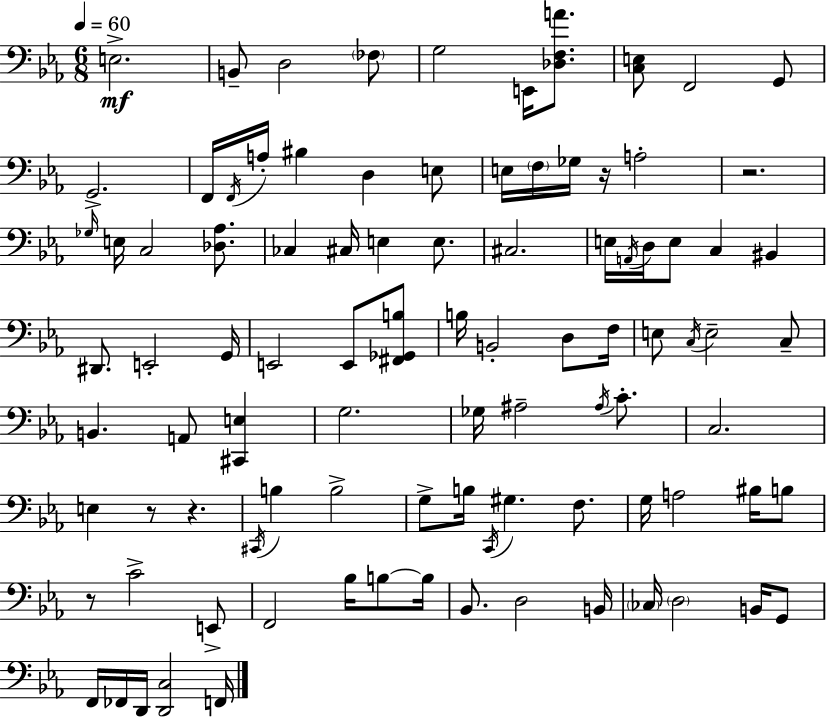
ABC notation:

X:1
T:
M:6/8
L:1/8
Q:1/4=60
K:Cm clef=bass
!mf!!accent!=E,6 | !tenuto!=B,, D,4 _F, | G,4 =E,,/2 [_D,F,=A]3/2 | [C,=E,] F,,4 G,, |
!accent!G,,6 | F,,/2 {/F,,/2} .=A,/2 ^B,2 D,2 =E, | =E,/2 F,/2 _G,/2 z/2 .=A,4 | z6 |
{_G,/2} =E,/2 C,4 [_D,A,]3/2 | _C,2 ^C,/2 =E,2 =E,3/2 | ^C,6 | =E,/2 {/=A,,/2} D,/2 =E, C,2 ^B,,2 |
^D,,3/2 .=E,,4 G,,/2 | =E,,4 =E,, [^F,,_G,,=B,] | =B,/2 .=B,,4 D, F,/2 | =E, {/C,/2} !tenuto!=E,4 !tenuto!C, |
=B,,3 =A,, [^C,,=E,]2 | G,6 | _G,/2 !tenuto!^A,4 {/^A,/2} .C3/2 | C,6 |
=E,2 z z3 | {/^C,,/2} =B,2 !accent!=B,4 | !accent!G, =B,/2 {/C,,/2} ^G,3 F,3/2 | G,/2 =A,4 ^B,/2 =B, |
z !accent!C4 !accent!=E,, | F,,4 B,/2 =B,- =B,/2 | B,,3/2 D,4 =B,,/2 | _C,/2 D,4 =B,,/2 G,, |
F,,/2 _F,,/2 D,,/2 [D,,C,]4 =F,,/2 |]